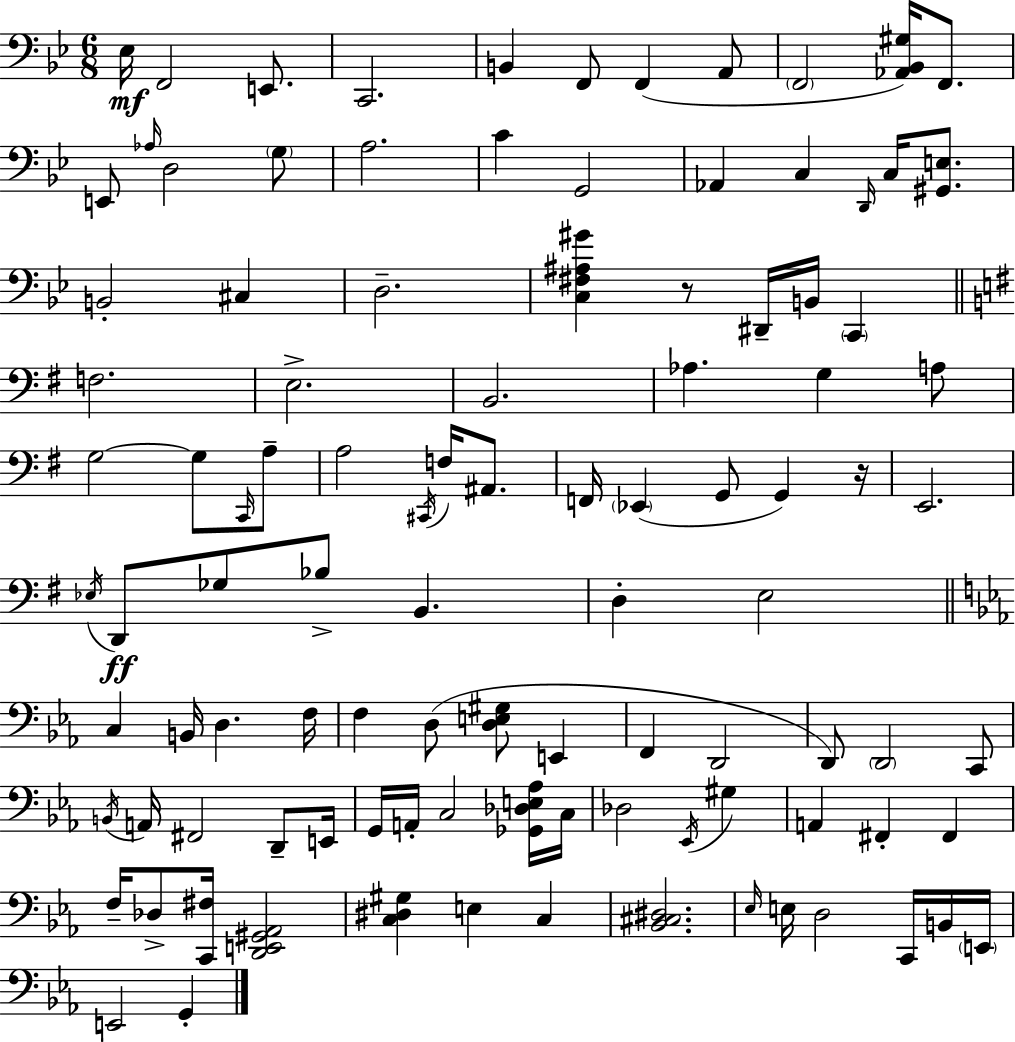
X:1
T:
M:6/8
L:1/8
K:Bb clef=bass
!mf!E,/2 F,,4 =E,,3/2 | C,,6 | =B,,2 F,, (F,,2 A,, | F,,4 [_A,,B,,^G,]/2) F,,3/2 |
=E,, {_A,/2} D,4 G, | A,6 | C2 G,,4 | _A,,2 C,2 {D,,/2} C,/2 [^G,,=E,]3/2 |
.=B,,4 ^C,2 | !tenuto!D,6 | [C,^F,^A,^G]2 z !tenuto!^D,,/2 =B,,/2 C,,2 ||
K:Em clef=bass
=F,6 | !accent!E,6 | B,,6 | _A,3 G,2 =A, |
G,4- G, {C,,/2} !tenuto!A, | A,4 {/^C,,/2} =F,/2 ^A,,3/2 | =F,,/2 (_E,,2 G,, G,,2) z/2 | E,,6 |
{/_E,/2} !ff!D,, _G, !accent!_B, =B,,3 | .D,2 E,4 ||
K:Eb clef=bass
C,2 =B,,/2 D,3 F,/2 | F,2 (D, [D,=E,^G,] =E,,2 | F,,2 D,,4 | D,,) D,,4 C,, |
{/=B,,/2} =A,,/2 ^F,,4 !tenuto!D,, =E,,/2 | G,,/2 .=A,,/2 C,4 [_G,,_D,=E,_A,]/2 C,/2 | _D,4 {/E,,/2} ^G,2 | =A,,2 .^F,,2 ^F,,2 |
!tenuto!F,/2 !accent!_D, [C,,^F,]/2 [=D,,=E,,^G,,A,,]4 | [C,^D,^G,]2 =E,2 C,2 | [B,,^C,^D,]6 | {E,/2} =E,/2 D,4 C,,/2 =B,,/2 =E,,/2 |
=E,,4 .G,,2 |]